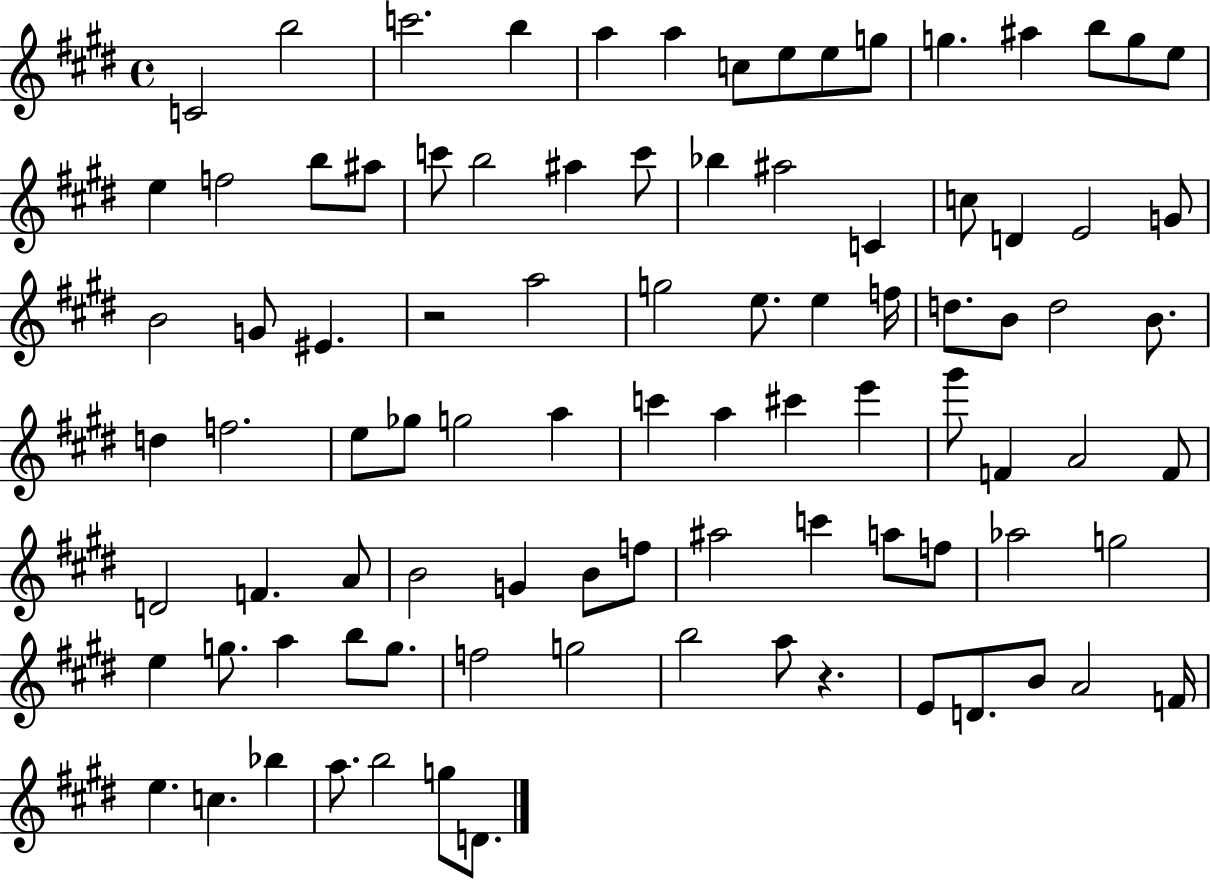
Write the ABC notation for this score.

X:1
T:
M:C
L:1/8
K:E
=C4 b4 | =c'6 b2 | a2 a2 =c e e =g | =g3 ^a2 b =g e |
e2 =f4 b ^a | =c' b4 ^a2 =c' | _b2 ^a4 =C2 | =c =D2 E4 =G |
B4 =G ^E3 | z4 a4 | =g4 e3/2 e2 =f/2 | =d3/2 B =d4 B3/2 |
=d2 =f6 | e _g =g4 a2 | =c'2 a2 ^c'2 e'2 | g' =F2 A4 =F |
=D4 =F3 A | B4 =G2 B =f | ^a4 =c'2 =a =f | _a4 =g4 |
e2 =g3/2 a2 b =g3/2 | =f4 =g4 | b4 a z3 | E =D3/2 B A4 =F/2 |
e3 =c3 _b2 | a3/2 b4 =g =D3/2 |]